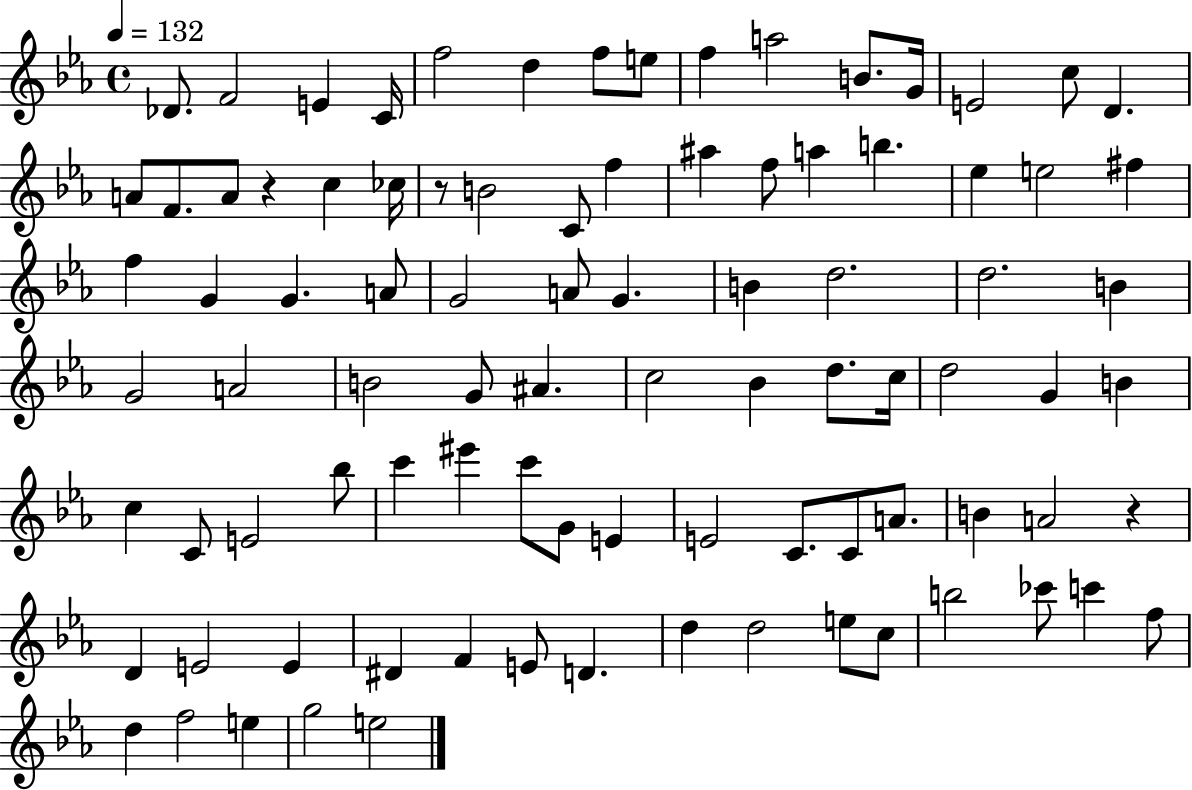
Db4/e. F4/h E4/q C4/s F5/h D5/q F5/e E5/e F5/q A5/h B4/e. G4/s E4/h C5/e D4/q. A4/e F4/e. A4/e R/q C5/q Cb5/s R/e B4/h C4/e F5/q A#5/q F5/e A5/q B5/q. Eb5/q E5/h F#5/q F5/q G4/q G4/q. A4/e G4/h A4/e G4/q. B4/q D5/h. D5/h. B4/q G4/h A4/h B4/h G4/e A#4/q. C5/h Bb4/q D5/e. C5/s D5/h G4/q B4/q C5/q C4/e E4/h Bb5/e C6/q E#6/q C6/e G4/e E4/q E4/h C4/e. C4/e A4/e. B4/q A4/h R/q D4/q E4/h E4/q D#4/q F4/q E4/e D4/q. D5/q D5/h E5/e C5/e B5/h Cb6/e C6/q F5/e D5/q F5/h E5/q G5/h E5/h